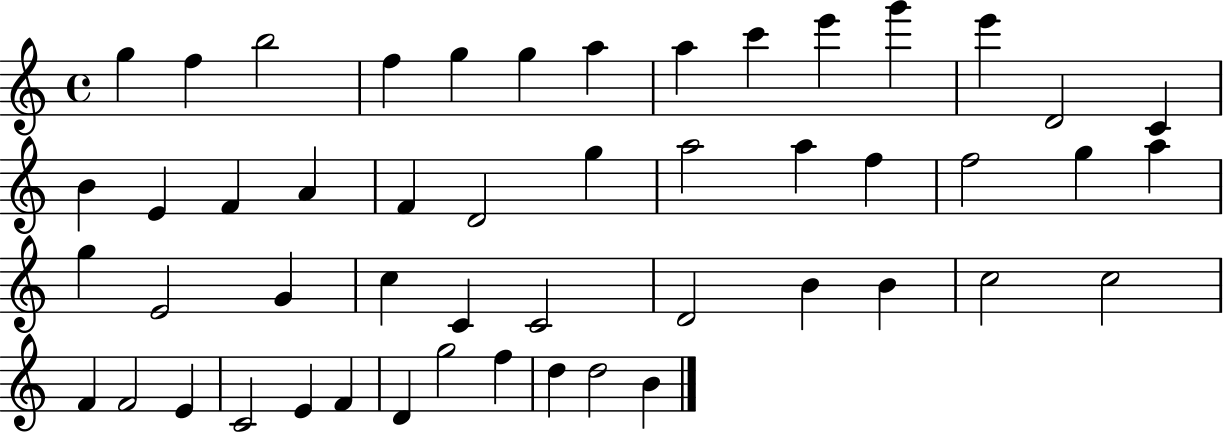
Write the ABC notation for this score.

X:1
T:
M:C
L:1/8
K:C
g2 f2 b4 | f2 g2 g2 a2 | a2 c'2 e'2 g'2 | e'2 D4 C2 |
B2 E2 F2 A2 | F2 D4 g2 | a4 a2 f2 | f4 g2 a2 |
g2 E4 G2 | c2 C2 C4 | D4 B2 B2 | c4 c4 |
F2 F4 E2 | C4 E2 F2 | D2 g4 f2 | d2 d4 B2 |]